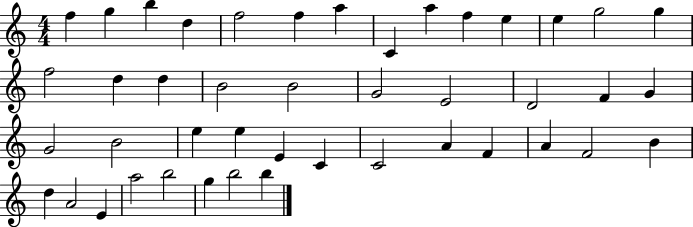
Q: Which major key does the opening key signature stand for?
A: C major